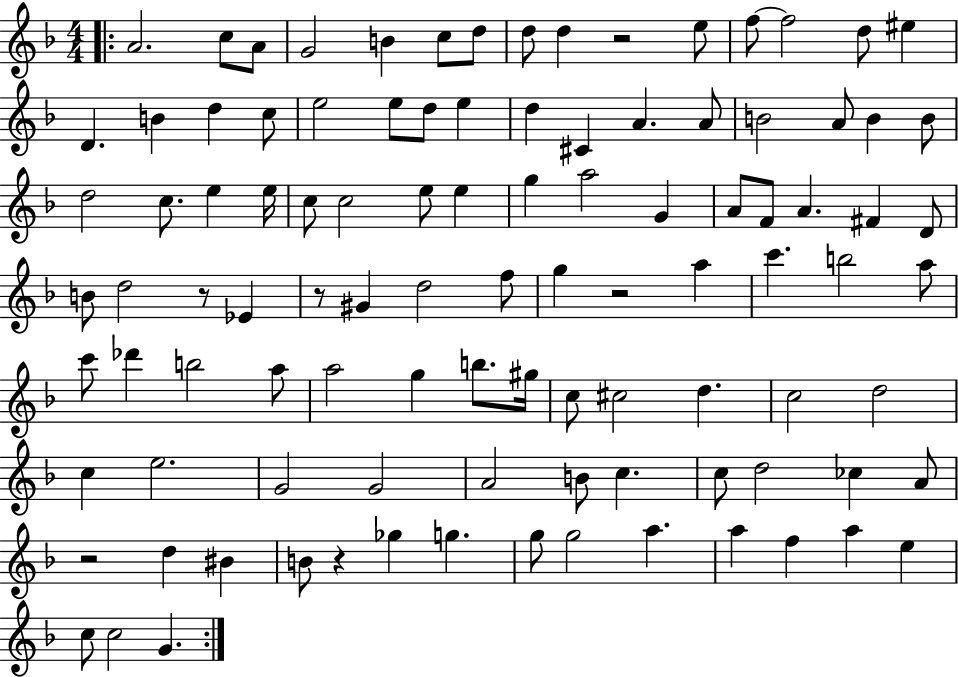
A4/h. C5/e A4/e G4/h B4/q C5/e D5/e D5/e D5/q R/h E5/e F5/e F5/h D5/e E#5/q D4/q. B4/q D5/q C5/e E5/h E5/e D5/e E5/q D5/q C#4/q A4/q. A4/e B4/h A4/e B4/q B4/e D5/h C5/e. E5/q E5/s C5/e C5/h E5/e E5/q G5/q A5/h G4/q A4/e F4/e A4/q. F#4/q D4/e B4/e D5/h R/e Eb4/q R/e G#4/q D5/h F5/e G5/q R/h A5/q C6/q. B5/h A5/e C6/e Db6/q B5/h A5/e A5/h G5/q B5/e. G#5/s C5/e C#5/h D5/q. C5/h D5/h C5/q E5/h. G4/h G4/h A4/h B4/e C5/q. C5/e D5/h Cb5/q A4/e R/h D5/q B#4/q B4/e R/q Gb5/q G5/q. G5/e G5/h A5/q. A5/q F5/q A5/q E5/q C5/e C5/h G4/q.